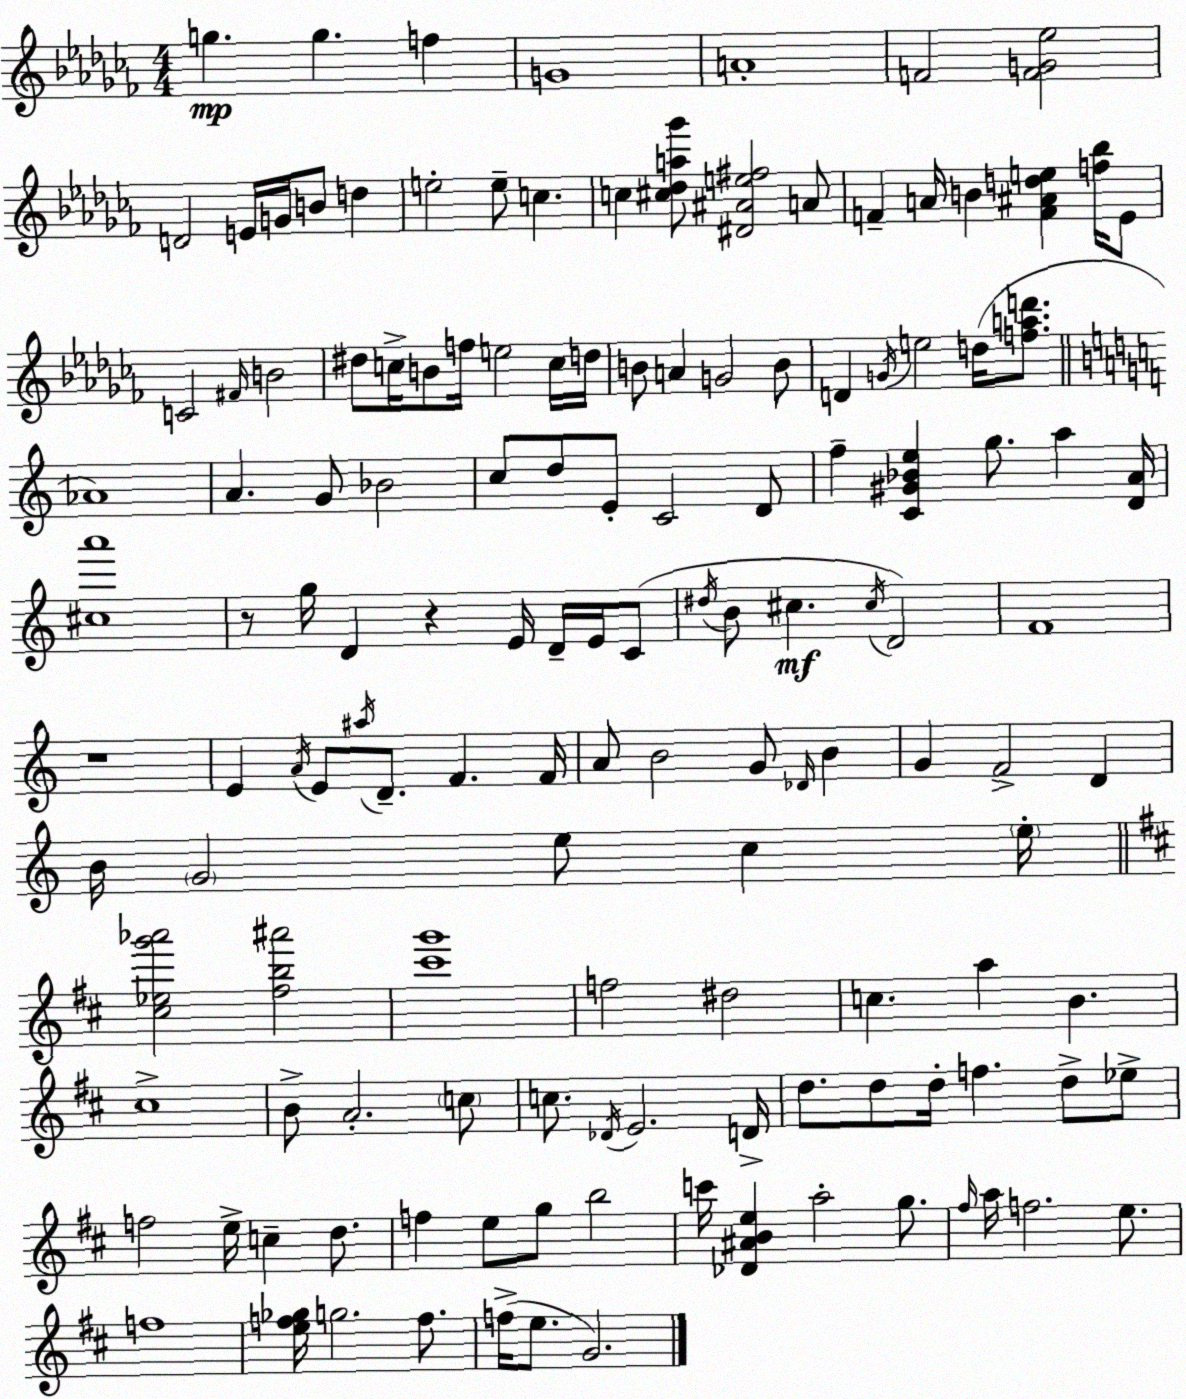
X:1
T:
M:4/4
L:1/8
K:Abm
!mp!=g3 =g3 =f2 | =G8 | .=A8 | =F4 [=F=Ge]4 |
=D4 =E/2 =G/2 =B =d2 | .=e4 !tenuto!=e =c3 | =c2 [^cd=ag'] [^D^A=e^f]4 =A | !tenuto!=F2 =A/2 =B2 [=F^A=d=e]2 [=f_b]/2 _E |
=C4 {^F/2} =B4 | ^d !accent!=c/2 =B =f/2 =e4 =c/2 =d/2 | =B =A2 =G4 =B | =D2 {/=G/2} =e4 (=d/2 [=f=a=d']3/2 ||
K:C
_A8) | A3 G _B4 | c d .E C4 D | !tenuto!f2 [C^G_Be]2 =g3/2 a2 [DA]/2 |
[^ca']8 | z g/2 D2 z2 E/2 !tenuto!D/2 E/2 (C | {/^d/2} B !mf!^c3 {/^c/2} =D4) | F8 |
z8 | E2 {/A/2} E {/^a/2} !tenuto!D3/2 F3 F/2 | A B4 G {_D/2} B2 | G2 !accent!F4 D2 |
B/2 G4 e c2 .e/2 ||
K:D
[c_eg'_a']4 [fb^a']4 | [c'g']8 | =f4 ^d4 | =c3 a2 B3 |
!accent!c8 | !accent!B .A6 =c | =c3/2 {/_D/2} E6 !accent!=D/2 | d3/2 d .d/2 =f3 !accent!d !accent!_e |
=f4 !accent!e/2 !tenuto!=c2 d3/2 | =f2 e g b4 | =c'/2 [_D^ABe]2 .=a4 g3/2 | {f/2} a/2 =f6 e3/2 |
=f8 | [e=f_g]/2 =g6 =f3/2 | (!accent!=f/2 e3/2 G6) |]